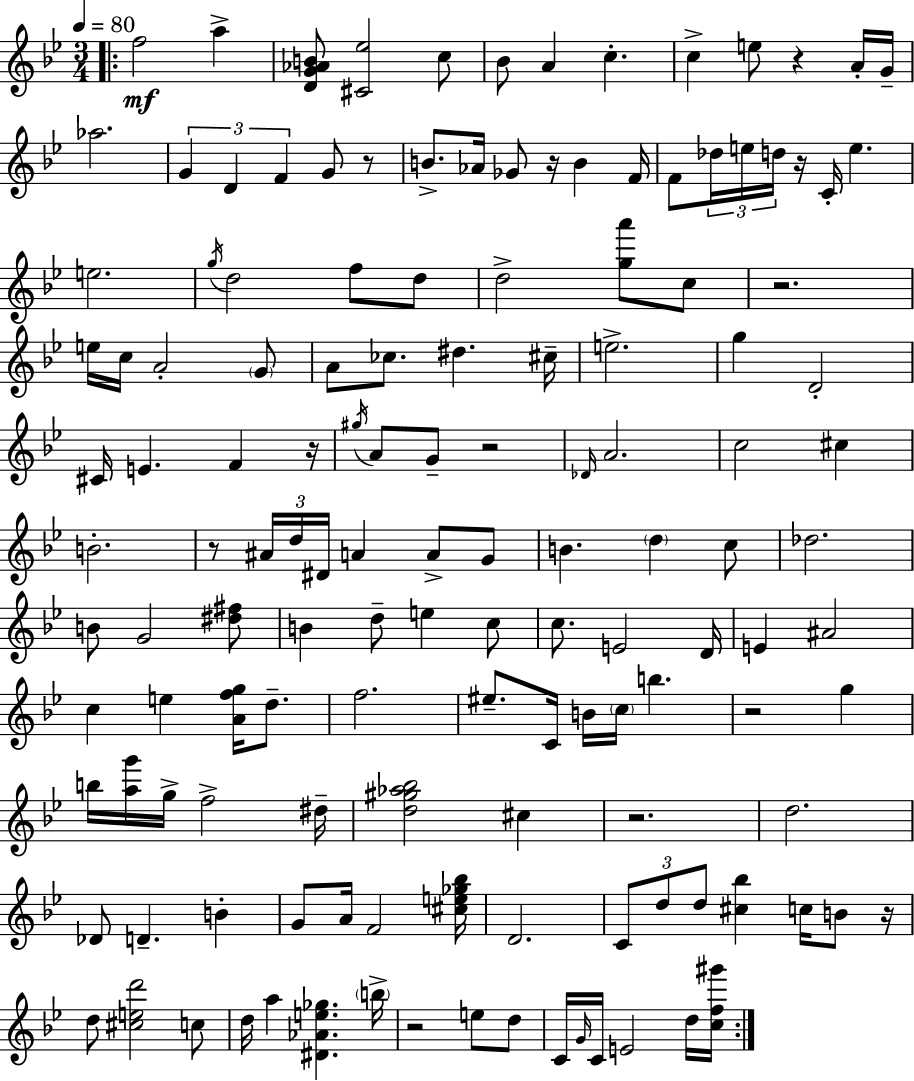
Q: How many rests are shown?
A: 12